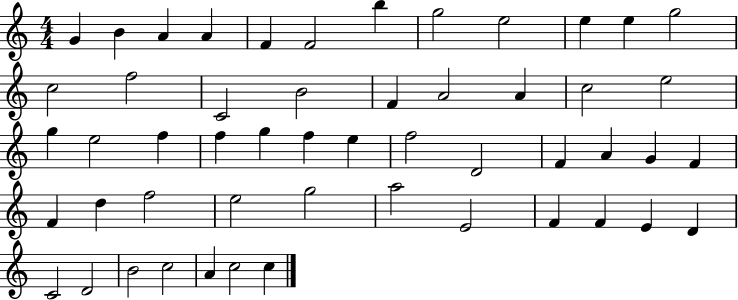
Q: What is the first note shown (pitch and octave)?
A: G4